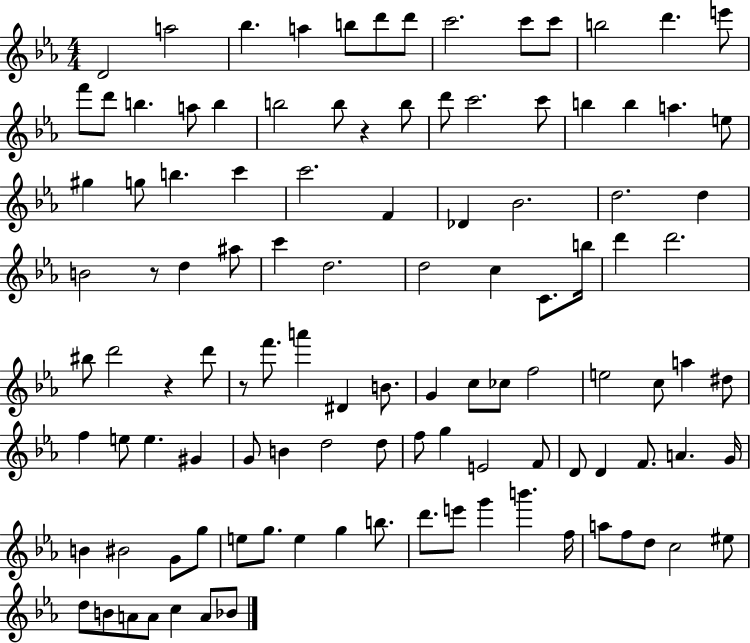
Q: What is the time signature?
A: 4/4